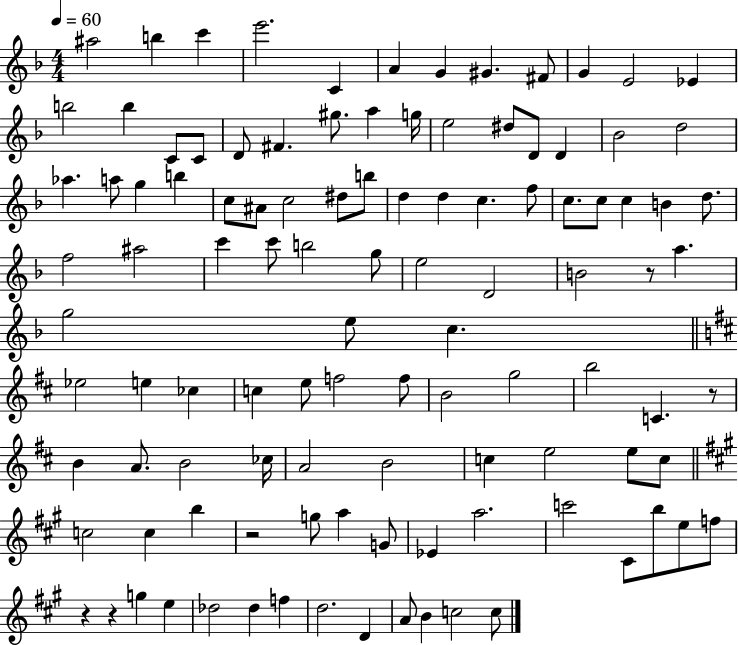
{
  \clef treble
  \numericTimeSignature
  \time 4/4
  \key f \major
  \tempo 4 = 60
  ais''2 b''4 c'''4 | e'''2. c'4 | a'4 g'4 gis'4. fis'8 | g'4 e'2 ees'4 | \break b''2 b''4 c'8 c'8 | d'8 fis'4. gis''8. a''4 g''16 | e''2 dis''8 d'8 d'4 | bes'2 d''2 | \break aes''4. a''8 g''4 b''4 | c''8 ais'8 c''2 dis''8 b''8 | d''4 d''4 c''4. f''8 | c''8. c''8 c''4 b'4 d''8. | \break f''2 ais''2 | c'''4 c'''8 b''2 g''8 | e''2 d'2 | b'2 r8 a''4. | \break g''2 e''8 c''4. | \bar "||" \break \key d \major ees''2 e''4 ces''4 | c''4 e''8 f''2 f''8 | b'2 g''2 | b''2 c'4. r8 | \break b'4 a'8. b'2 ces''16 | a'2 b'2 | c''4 e''2 e''8 c''8 | \bar "||" \break \key a \major c''2 c''4 b''4 | r2 g''8 a''4 g'8 | ees'4 a''2. | c'''2 cis'8 b''8 e''8 f''8 | \break r4 r4 g''4 e''4 | des''2 des''4 f''4 | d''2. d'4 | a'8 b'4 c''2 c''8 | \break \bar "|."
}